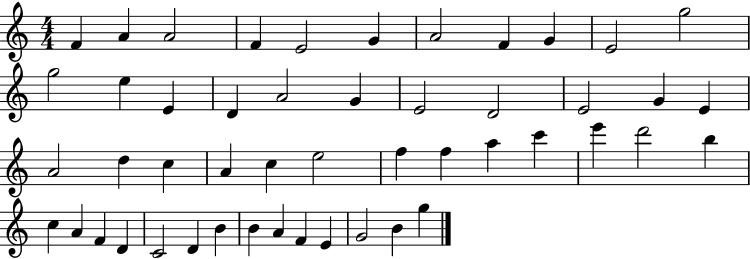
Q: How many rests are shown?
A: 0